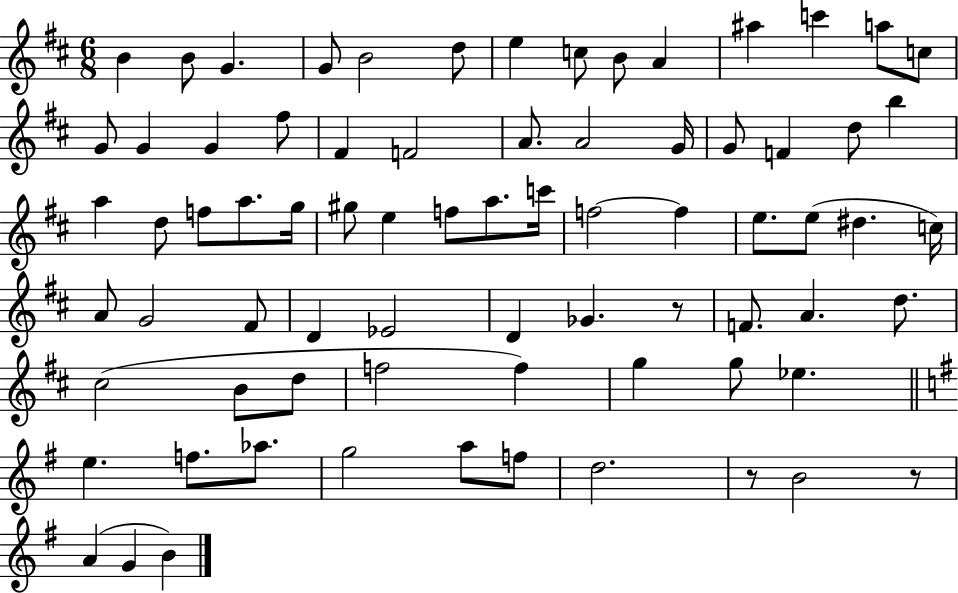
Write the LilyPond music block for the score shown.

{
  \clef treble
  \numericTimeSignature
  \time 6/8
  \key d \major
  b'4 b'8 g'4. | g'8 b'2 d''8 | e''4 c''8 b'8 a'4 | ais''4 c'''4 a''8 c''8 | \break g'8 g'4 g'4 fis''8 | fis'4 f'2 | a'8. a'2 g'16 | g'8 f'4 d''8 b''4 | \break a''4 d''8 f''8 a''8. g''16 | gis''8 e''4 f''8 a''8. c'''16 | f''2~ f''4 | e''8. e''8( dis''4. c''16) | \break a'8 g'2 fis'8 | d'4 ees'2 | d'4 ges'4. r8 | f'8. a'4. d''8. | \break cis''2( b'8 d''8 | f''2 f''4) | g''4 g''8 ees''4. | \bar "||" \break \key e \minor e''4. f''8. aes''8. | g''2 a''8 f''8 | d''2. | r8 b'2 r8 | \break a'4( g'4 b'4) | \bar "|."
}